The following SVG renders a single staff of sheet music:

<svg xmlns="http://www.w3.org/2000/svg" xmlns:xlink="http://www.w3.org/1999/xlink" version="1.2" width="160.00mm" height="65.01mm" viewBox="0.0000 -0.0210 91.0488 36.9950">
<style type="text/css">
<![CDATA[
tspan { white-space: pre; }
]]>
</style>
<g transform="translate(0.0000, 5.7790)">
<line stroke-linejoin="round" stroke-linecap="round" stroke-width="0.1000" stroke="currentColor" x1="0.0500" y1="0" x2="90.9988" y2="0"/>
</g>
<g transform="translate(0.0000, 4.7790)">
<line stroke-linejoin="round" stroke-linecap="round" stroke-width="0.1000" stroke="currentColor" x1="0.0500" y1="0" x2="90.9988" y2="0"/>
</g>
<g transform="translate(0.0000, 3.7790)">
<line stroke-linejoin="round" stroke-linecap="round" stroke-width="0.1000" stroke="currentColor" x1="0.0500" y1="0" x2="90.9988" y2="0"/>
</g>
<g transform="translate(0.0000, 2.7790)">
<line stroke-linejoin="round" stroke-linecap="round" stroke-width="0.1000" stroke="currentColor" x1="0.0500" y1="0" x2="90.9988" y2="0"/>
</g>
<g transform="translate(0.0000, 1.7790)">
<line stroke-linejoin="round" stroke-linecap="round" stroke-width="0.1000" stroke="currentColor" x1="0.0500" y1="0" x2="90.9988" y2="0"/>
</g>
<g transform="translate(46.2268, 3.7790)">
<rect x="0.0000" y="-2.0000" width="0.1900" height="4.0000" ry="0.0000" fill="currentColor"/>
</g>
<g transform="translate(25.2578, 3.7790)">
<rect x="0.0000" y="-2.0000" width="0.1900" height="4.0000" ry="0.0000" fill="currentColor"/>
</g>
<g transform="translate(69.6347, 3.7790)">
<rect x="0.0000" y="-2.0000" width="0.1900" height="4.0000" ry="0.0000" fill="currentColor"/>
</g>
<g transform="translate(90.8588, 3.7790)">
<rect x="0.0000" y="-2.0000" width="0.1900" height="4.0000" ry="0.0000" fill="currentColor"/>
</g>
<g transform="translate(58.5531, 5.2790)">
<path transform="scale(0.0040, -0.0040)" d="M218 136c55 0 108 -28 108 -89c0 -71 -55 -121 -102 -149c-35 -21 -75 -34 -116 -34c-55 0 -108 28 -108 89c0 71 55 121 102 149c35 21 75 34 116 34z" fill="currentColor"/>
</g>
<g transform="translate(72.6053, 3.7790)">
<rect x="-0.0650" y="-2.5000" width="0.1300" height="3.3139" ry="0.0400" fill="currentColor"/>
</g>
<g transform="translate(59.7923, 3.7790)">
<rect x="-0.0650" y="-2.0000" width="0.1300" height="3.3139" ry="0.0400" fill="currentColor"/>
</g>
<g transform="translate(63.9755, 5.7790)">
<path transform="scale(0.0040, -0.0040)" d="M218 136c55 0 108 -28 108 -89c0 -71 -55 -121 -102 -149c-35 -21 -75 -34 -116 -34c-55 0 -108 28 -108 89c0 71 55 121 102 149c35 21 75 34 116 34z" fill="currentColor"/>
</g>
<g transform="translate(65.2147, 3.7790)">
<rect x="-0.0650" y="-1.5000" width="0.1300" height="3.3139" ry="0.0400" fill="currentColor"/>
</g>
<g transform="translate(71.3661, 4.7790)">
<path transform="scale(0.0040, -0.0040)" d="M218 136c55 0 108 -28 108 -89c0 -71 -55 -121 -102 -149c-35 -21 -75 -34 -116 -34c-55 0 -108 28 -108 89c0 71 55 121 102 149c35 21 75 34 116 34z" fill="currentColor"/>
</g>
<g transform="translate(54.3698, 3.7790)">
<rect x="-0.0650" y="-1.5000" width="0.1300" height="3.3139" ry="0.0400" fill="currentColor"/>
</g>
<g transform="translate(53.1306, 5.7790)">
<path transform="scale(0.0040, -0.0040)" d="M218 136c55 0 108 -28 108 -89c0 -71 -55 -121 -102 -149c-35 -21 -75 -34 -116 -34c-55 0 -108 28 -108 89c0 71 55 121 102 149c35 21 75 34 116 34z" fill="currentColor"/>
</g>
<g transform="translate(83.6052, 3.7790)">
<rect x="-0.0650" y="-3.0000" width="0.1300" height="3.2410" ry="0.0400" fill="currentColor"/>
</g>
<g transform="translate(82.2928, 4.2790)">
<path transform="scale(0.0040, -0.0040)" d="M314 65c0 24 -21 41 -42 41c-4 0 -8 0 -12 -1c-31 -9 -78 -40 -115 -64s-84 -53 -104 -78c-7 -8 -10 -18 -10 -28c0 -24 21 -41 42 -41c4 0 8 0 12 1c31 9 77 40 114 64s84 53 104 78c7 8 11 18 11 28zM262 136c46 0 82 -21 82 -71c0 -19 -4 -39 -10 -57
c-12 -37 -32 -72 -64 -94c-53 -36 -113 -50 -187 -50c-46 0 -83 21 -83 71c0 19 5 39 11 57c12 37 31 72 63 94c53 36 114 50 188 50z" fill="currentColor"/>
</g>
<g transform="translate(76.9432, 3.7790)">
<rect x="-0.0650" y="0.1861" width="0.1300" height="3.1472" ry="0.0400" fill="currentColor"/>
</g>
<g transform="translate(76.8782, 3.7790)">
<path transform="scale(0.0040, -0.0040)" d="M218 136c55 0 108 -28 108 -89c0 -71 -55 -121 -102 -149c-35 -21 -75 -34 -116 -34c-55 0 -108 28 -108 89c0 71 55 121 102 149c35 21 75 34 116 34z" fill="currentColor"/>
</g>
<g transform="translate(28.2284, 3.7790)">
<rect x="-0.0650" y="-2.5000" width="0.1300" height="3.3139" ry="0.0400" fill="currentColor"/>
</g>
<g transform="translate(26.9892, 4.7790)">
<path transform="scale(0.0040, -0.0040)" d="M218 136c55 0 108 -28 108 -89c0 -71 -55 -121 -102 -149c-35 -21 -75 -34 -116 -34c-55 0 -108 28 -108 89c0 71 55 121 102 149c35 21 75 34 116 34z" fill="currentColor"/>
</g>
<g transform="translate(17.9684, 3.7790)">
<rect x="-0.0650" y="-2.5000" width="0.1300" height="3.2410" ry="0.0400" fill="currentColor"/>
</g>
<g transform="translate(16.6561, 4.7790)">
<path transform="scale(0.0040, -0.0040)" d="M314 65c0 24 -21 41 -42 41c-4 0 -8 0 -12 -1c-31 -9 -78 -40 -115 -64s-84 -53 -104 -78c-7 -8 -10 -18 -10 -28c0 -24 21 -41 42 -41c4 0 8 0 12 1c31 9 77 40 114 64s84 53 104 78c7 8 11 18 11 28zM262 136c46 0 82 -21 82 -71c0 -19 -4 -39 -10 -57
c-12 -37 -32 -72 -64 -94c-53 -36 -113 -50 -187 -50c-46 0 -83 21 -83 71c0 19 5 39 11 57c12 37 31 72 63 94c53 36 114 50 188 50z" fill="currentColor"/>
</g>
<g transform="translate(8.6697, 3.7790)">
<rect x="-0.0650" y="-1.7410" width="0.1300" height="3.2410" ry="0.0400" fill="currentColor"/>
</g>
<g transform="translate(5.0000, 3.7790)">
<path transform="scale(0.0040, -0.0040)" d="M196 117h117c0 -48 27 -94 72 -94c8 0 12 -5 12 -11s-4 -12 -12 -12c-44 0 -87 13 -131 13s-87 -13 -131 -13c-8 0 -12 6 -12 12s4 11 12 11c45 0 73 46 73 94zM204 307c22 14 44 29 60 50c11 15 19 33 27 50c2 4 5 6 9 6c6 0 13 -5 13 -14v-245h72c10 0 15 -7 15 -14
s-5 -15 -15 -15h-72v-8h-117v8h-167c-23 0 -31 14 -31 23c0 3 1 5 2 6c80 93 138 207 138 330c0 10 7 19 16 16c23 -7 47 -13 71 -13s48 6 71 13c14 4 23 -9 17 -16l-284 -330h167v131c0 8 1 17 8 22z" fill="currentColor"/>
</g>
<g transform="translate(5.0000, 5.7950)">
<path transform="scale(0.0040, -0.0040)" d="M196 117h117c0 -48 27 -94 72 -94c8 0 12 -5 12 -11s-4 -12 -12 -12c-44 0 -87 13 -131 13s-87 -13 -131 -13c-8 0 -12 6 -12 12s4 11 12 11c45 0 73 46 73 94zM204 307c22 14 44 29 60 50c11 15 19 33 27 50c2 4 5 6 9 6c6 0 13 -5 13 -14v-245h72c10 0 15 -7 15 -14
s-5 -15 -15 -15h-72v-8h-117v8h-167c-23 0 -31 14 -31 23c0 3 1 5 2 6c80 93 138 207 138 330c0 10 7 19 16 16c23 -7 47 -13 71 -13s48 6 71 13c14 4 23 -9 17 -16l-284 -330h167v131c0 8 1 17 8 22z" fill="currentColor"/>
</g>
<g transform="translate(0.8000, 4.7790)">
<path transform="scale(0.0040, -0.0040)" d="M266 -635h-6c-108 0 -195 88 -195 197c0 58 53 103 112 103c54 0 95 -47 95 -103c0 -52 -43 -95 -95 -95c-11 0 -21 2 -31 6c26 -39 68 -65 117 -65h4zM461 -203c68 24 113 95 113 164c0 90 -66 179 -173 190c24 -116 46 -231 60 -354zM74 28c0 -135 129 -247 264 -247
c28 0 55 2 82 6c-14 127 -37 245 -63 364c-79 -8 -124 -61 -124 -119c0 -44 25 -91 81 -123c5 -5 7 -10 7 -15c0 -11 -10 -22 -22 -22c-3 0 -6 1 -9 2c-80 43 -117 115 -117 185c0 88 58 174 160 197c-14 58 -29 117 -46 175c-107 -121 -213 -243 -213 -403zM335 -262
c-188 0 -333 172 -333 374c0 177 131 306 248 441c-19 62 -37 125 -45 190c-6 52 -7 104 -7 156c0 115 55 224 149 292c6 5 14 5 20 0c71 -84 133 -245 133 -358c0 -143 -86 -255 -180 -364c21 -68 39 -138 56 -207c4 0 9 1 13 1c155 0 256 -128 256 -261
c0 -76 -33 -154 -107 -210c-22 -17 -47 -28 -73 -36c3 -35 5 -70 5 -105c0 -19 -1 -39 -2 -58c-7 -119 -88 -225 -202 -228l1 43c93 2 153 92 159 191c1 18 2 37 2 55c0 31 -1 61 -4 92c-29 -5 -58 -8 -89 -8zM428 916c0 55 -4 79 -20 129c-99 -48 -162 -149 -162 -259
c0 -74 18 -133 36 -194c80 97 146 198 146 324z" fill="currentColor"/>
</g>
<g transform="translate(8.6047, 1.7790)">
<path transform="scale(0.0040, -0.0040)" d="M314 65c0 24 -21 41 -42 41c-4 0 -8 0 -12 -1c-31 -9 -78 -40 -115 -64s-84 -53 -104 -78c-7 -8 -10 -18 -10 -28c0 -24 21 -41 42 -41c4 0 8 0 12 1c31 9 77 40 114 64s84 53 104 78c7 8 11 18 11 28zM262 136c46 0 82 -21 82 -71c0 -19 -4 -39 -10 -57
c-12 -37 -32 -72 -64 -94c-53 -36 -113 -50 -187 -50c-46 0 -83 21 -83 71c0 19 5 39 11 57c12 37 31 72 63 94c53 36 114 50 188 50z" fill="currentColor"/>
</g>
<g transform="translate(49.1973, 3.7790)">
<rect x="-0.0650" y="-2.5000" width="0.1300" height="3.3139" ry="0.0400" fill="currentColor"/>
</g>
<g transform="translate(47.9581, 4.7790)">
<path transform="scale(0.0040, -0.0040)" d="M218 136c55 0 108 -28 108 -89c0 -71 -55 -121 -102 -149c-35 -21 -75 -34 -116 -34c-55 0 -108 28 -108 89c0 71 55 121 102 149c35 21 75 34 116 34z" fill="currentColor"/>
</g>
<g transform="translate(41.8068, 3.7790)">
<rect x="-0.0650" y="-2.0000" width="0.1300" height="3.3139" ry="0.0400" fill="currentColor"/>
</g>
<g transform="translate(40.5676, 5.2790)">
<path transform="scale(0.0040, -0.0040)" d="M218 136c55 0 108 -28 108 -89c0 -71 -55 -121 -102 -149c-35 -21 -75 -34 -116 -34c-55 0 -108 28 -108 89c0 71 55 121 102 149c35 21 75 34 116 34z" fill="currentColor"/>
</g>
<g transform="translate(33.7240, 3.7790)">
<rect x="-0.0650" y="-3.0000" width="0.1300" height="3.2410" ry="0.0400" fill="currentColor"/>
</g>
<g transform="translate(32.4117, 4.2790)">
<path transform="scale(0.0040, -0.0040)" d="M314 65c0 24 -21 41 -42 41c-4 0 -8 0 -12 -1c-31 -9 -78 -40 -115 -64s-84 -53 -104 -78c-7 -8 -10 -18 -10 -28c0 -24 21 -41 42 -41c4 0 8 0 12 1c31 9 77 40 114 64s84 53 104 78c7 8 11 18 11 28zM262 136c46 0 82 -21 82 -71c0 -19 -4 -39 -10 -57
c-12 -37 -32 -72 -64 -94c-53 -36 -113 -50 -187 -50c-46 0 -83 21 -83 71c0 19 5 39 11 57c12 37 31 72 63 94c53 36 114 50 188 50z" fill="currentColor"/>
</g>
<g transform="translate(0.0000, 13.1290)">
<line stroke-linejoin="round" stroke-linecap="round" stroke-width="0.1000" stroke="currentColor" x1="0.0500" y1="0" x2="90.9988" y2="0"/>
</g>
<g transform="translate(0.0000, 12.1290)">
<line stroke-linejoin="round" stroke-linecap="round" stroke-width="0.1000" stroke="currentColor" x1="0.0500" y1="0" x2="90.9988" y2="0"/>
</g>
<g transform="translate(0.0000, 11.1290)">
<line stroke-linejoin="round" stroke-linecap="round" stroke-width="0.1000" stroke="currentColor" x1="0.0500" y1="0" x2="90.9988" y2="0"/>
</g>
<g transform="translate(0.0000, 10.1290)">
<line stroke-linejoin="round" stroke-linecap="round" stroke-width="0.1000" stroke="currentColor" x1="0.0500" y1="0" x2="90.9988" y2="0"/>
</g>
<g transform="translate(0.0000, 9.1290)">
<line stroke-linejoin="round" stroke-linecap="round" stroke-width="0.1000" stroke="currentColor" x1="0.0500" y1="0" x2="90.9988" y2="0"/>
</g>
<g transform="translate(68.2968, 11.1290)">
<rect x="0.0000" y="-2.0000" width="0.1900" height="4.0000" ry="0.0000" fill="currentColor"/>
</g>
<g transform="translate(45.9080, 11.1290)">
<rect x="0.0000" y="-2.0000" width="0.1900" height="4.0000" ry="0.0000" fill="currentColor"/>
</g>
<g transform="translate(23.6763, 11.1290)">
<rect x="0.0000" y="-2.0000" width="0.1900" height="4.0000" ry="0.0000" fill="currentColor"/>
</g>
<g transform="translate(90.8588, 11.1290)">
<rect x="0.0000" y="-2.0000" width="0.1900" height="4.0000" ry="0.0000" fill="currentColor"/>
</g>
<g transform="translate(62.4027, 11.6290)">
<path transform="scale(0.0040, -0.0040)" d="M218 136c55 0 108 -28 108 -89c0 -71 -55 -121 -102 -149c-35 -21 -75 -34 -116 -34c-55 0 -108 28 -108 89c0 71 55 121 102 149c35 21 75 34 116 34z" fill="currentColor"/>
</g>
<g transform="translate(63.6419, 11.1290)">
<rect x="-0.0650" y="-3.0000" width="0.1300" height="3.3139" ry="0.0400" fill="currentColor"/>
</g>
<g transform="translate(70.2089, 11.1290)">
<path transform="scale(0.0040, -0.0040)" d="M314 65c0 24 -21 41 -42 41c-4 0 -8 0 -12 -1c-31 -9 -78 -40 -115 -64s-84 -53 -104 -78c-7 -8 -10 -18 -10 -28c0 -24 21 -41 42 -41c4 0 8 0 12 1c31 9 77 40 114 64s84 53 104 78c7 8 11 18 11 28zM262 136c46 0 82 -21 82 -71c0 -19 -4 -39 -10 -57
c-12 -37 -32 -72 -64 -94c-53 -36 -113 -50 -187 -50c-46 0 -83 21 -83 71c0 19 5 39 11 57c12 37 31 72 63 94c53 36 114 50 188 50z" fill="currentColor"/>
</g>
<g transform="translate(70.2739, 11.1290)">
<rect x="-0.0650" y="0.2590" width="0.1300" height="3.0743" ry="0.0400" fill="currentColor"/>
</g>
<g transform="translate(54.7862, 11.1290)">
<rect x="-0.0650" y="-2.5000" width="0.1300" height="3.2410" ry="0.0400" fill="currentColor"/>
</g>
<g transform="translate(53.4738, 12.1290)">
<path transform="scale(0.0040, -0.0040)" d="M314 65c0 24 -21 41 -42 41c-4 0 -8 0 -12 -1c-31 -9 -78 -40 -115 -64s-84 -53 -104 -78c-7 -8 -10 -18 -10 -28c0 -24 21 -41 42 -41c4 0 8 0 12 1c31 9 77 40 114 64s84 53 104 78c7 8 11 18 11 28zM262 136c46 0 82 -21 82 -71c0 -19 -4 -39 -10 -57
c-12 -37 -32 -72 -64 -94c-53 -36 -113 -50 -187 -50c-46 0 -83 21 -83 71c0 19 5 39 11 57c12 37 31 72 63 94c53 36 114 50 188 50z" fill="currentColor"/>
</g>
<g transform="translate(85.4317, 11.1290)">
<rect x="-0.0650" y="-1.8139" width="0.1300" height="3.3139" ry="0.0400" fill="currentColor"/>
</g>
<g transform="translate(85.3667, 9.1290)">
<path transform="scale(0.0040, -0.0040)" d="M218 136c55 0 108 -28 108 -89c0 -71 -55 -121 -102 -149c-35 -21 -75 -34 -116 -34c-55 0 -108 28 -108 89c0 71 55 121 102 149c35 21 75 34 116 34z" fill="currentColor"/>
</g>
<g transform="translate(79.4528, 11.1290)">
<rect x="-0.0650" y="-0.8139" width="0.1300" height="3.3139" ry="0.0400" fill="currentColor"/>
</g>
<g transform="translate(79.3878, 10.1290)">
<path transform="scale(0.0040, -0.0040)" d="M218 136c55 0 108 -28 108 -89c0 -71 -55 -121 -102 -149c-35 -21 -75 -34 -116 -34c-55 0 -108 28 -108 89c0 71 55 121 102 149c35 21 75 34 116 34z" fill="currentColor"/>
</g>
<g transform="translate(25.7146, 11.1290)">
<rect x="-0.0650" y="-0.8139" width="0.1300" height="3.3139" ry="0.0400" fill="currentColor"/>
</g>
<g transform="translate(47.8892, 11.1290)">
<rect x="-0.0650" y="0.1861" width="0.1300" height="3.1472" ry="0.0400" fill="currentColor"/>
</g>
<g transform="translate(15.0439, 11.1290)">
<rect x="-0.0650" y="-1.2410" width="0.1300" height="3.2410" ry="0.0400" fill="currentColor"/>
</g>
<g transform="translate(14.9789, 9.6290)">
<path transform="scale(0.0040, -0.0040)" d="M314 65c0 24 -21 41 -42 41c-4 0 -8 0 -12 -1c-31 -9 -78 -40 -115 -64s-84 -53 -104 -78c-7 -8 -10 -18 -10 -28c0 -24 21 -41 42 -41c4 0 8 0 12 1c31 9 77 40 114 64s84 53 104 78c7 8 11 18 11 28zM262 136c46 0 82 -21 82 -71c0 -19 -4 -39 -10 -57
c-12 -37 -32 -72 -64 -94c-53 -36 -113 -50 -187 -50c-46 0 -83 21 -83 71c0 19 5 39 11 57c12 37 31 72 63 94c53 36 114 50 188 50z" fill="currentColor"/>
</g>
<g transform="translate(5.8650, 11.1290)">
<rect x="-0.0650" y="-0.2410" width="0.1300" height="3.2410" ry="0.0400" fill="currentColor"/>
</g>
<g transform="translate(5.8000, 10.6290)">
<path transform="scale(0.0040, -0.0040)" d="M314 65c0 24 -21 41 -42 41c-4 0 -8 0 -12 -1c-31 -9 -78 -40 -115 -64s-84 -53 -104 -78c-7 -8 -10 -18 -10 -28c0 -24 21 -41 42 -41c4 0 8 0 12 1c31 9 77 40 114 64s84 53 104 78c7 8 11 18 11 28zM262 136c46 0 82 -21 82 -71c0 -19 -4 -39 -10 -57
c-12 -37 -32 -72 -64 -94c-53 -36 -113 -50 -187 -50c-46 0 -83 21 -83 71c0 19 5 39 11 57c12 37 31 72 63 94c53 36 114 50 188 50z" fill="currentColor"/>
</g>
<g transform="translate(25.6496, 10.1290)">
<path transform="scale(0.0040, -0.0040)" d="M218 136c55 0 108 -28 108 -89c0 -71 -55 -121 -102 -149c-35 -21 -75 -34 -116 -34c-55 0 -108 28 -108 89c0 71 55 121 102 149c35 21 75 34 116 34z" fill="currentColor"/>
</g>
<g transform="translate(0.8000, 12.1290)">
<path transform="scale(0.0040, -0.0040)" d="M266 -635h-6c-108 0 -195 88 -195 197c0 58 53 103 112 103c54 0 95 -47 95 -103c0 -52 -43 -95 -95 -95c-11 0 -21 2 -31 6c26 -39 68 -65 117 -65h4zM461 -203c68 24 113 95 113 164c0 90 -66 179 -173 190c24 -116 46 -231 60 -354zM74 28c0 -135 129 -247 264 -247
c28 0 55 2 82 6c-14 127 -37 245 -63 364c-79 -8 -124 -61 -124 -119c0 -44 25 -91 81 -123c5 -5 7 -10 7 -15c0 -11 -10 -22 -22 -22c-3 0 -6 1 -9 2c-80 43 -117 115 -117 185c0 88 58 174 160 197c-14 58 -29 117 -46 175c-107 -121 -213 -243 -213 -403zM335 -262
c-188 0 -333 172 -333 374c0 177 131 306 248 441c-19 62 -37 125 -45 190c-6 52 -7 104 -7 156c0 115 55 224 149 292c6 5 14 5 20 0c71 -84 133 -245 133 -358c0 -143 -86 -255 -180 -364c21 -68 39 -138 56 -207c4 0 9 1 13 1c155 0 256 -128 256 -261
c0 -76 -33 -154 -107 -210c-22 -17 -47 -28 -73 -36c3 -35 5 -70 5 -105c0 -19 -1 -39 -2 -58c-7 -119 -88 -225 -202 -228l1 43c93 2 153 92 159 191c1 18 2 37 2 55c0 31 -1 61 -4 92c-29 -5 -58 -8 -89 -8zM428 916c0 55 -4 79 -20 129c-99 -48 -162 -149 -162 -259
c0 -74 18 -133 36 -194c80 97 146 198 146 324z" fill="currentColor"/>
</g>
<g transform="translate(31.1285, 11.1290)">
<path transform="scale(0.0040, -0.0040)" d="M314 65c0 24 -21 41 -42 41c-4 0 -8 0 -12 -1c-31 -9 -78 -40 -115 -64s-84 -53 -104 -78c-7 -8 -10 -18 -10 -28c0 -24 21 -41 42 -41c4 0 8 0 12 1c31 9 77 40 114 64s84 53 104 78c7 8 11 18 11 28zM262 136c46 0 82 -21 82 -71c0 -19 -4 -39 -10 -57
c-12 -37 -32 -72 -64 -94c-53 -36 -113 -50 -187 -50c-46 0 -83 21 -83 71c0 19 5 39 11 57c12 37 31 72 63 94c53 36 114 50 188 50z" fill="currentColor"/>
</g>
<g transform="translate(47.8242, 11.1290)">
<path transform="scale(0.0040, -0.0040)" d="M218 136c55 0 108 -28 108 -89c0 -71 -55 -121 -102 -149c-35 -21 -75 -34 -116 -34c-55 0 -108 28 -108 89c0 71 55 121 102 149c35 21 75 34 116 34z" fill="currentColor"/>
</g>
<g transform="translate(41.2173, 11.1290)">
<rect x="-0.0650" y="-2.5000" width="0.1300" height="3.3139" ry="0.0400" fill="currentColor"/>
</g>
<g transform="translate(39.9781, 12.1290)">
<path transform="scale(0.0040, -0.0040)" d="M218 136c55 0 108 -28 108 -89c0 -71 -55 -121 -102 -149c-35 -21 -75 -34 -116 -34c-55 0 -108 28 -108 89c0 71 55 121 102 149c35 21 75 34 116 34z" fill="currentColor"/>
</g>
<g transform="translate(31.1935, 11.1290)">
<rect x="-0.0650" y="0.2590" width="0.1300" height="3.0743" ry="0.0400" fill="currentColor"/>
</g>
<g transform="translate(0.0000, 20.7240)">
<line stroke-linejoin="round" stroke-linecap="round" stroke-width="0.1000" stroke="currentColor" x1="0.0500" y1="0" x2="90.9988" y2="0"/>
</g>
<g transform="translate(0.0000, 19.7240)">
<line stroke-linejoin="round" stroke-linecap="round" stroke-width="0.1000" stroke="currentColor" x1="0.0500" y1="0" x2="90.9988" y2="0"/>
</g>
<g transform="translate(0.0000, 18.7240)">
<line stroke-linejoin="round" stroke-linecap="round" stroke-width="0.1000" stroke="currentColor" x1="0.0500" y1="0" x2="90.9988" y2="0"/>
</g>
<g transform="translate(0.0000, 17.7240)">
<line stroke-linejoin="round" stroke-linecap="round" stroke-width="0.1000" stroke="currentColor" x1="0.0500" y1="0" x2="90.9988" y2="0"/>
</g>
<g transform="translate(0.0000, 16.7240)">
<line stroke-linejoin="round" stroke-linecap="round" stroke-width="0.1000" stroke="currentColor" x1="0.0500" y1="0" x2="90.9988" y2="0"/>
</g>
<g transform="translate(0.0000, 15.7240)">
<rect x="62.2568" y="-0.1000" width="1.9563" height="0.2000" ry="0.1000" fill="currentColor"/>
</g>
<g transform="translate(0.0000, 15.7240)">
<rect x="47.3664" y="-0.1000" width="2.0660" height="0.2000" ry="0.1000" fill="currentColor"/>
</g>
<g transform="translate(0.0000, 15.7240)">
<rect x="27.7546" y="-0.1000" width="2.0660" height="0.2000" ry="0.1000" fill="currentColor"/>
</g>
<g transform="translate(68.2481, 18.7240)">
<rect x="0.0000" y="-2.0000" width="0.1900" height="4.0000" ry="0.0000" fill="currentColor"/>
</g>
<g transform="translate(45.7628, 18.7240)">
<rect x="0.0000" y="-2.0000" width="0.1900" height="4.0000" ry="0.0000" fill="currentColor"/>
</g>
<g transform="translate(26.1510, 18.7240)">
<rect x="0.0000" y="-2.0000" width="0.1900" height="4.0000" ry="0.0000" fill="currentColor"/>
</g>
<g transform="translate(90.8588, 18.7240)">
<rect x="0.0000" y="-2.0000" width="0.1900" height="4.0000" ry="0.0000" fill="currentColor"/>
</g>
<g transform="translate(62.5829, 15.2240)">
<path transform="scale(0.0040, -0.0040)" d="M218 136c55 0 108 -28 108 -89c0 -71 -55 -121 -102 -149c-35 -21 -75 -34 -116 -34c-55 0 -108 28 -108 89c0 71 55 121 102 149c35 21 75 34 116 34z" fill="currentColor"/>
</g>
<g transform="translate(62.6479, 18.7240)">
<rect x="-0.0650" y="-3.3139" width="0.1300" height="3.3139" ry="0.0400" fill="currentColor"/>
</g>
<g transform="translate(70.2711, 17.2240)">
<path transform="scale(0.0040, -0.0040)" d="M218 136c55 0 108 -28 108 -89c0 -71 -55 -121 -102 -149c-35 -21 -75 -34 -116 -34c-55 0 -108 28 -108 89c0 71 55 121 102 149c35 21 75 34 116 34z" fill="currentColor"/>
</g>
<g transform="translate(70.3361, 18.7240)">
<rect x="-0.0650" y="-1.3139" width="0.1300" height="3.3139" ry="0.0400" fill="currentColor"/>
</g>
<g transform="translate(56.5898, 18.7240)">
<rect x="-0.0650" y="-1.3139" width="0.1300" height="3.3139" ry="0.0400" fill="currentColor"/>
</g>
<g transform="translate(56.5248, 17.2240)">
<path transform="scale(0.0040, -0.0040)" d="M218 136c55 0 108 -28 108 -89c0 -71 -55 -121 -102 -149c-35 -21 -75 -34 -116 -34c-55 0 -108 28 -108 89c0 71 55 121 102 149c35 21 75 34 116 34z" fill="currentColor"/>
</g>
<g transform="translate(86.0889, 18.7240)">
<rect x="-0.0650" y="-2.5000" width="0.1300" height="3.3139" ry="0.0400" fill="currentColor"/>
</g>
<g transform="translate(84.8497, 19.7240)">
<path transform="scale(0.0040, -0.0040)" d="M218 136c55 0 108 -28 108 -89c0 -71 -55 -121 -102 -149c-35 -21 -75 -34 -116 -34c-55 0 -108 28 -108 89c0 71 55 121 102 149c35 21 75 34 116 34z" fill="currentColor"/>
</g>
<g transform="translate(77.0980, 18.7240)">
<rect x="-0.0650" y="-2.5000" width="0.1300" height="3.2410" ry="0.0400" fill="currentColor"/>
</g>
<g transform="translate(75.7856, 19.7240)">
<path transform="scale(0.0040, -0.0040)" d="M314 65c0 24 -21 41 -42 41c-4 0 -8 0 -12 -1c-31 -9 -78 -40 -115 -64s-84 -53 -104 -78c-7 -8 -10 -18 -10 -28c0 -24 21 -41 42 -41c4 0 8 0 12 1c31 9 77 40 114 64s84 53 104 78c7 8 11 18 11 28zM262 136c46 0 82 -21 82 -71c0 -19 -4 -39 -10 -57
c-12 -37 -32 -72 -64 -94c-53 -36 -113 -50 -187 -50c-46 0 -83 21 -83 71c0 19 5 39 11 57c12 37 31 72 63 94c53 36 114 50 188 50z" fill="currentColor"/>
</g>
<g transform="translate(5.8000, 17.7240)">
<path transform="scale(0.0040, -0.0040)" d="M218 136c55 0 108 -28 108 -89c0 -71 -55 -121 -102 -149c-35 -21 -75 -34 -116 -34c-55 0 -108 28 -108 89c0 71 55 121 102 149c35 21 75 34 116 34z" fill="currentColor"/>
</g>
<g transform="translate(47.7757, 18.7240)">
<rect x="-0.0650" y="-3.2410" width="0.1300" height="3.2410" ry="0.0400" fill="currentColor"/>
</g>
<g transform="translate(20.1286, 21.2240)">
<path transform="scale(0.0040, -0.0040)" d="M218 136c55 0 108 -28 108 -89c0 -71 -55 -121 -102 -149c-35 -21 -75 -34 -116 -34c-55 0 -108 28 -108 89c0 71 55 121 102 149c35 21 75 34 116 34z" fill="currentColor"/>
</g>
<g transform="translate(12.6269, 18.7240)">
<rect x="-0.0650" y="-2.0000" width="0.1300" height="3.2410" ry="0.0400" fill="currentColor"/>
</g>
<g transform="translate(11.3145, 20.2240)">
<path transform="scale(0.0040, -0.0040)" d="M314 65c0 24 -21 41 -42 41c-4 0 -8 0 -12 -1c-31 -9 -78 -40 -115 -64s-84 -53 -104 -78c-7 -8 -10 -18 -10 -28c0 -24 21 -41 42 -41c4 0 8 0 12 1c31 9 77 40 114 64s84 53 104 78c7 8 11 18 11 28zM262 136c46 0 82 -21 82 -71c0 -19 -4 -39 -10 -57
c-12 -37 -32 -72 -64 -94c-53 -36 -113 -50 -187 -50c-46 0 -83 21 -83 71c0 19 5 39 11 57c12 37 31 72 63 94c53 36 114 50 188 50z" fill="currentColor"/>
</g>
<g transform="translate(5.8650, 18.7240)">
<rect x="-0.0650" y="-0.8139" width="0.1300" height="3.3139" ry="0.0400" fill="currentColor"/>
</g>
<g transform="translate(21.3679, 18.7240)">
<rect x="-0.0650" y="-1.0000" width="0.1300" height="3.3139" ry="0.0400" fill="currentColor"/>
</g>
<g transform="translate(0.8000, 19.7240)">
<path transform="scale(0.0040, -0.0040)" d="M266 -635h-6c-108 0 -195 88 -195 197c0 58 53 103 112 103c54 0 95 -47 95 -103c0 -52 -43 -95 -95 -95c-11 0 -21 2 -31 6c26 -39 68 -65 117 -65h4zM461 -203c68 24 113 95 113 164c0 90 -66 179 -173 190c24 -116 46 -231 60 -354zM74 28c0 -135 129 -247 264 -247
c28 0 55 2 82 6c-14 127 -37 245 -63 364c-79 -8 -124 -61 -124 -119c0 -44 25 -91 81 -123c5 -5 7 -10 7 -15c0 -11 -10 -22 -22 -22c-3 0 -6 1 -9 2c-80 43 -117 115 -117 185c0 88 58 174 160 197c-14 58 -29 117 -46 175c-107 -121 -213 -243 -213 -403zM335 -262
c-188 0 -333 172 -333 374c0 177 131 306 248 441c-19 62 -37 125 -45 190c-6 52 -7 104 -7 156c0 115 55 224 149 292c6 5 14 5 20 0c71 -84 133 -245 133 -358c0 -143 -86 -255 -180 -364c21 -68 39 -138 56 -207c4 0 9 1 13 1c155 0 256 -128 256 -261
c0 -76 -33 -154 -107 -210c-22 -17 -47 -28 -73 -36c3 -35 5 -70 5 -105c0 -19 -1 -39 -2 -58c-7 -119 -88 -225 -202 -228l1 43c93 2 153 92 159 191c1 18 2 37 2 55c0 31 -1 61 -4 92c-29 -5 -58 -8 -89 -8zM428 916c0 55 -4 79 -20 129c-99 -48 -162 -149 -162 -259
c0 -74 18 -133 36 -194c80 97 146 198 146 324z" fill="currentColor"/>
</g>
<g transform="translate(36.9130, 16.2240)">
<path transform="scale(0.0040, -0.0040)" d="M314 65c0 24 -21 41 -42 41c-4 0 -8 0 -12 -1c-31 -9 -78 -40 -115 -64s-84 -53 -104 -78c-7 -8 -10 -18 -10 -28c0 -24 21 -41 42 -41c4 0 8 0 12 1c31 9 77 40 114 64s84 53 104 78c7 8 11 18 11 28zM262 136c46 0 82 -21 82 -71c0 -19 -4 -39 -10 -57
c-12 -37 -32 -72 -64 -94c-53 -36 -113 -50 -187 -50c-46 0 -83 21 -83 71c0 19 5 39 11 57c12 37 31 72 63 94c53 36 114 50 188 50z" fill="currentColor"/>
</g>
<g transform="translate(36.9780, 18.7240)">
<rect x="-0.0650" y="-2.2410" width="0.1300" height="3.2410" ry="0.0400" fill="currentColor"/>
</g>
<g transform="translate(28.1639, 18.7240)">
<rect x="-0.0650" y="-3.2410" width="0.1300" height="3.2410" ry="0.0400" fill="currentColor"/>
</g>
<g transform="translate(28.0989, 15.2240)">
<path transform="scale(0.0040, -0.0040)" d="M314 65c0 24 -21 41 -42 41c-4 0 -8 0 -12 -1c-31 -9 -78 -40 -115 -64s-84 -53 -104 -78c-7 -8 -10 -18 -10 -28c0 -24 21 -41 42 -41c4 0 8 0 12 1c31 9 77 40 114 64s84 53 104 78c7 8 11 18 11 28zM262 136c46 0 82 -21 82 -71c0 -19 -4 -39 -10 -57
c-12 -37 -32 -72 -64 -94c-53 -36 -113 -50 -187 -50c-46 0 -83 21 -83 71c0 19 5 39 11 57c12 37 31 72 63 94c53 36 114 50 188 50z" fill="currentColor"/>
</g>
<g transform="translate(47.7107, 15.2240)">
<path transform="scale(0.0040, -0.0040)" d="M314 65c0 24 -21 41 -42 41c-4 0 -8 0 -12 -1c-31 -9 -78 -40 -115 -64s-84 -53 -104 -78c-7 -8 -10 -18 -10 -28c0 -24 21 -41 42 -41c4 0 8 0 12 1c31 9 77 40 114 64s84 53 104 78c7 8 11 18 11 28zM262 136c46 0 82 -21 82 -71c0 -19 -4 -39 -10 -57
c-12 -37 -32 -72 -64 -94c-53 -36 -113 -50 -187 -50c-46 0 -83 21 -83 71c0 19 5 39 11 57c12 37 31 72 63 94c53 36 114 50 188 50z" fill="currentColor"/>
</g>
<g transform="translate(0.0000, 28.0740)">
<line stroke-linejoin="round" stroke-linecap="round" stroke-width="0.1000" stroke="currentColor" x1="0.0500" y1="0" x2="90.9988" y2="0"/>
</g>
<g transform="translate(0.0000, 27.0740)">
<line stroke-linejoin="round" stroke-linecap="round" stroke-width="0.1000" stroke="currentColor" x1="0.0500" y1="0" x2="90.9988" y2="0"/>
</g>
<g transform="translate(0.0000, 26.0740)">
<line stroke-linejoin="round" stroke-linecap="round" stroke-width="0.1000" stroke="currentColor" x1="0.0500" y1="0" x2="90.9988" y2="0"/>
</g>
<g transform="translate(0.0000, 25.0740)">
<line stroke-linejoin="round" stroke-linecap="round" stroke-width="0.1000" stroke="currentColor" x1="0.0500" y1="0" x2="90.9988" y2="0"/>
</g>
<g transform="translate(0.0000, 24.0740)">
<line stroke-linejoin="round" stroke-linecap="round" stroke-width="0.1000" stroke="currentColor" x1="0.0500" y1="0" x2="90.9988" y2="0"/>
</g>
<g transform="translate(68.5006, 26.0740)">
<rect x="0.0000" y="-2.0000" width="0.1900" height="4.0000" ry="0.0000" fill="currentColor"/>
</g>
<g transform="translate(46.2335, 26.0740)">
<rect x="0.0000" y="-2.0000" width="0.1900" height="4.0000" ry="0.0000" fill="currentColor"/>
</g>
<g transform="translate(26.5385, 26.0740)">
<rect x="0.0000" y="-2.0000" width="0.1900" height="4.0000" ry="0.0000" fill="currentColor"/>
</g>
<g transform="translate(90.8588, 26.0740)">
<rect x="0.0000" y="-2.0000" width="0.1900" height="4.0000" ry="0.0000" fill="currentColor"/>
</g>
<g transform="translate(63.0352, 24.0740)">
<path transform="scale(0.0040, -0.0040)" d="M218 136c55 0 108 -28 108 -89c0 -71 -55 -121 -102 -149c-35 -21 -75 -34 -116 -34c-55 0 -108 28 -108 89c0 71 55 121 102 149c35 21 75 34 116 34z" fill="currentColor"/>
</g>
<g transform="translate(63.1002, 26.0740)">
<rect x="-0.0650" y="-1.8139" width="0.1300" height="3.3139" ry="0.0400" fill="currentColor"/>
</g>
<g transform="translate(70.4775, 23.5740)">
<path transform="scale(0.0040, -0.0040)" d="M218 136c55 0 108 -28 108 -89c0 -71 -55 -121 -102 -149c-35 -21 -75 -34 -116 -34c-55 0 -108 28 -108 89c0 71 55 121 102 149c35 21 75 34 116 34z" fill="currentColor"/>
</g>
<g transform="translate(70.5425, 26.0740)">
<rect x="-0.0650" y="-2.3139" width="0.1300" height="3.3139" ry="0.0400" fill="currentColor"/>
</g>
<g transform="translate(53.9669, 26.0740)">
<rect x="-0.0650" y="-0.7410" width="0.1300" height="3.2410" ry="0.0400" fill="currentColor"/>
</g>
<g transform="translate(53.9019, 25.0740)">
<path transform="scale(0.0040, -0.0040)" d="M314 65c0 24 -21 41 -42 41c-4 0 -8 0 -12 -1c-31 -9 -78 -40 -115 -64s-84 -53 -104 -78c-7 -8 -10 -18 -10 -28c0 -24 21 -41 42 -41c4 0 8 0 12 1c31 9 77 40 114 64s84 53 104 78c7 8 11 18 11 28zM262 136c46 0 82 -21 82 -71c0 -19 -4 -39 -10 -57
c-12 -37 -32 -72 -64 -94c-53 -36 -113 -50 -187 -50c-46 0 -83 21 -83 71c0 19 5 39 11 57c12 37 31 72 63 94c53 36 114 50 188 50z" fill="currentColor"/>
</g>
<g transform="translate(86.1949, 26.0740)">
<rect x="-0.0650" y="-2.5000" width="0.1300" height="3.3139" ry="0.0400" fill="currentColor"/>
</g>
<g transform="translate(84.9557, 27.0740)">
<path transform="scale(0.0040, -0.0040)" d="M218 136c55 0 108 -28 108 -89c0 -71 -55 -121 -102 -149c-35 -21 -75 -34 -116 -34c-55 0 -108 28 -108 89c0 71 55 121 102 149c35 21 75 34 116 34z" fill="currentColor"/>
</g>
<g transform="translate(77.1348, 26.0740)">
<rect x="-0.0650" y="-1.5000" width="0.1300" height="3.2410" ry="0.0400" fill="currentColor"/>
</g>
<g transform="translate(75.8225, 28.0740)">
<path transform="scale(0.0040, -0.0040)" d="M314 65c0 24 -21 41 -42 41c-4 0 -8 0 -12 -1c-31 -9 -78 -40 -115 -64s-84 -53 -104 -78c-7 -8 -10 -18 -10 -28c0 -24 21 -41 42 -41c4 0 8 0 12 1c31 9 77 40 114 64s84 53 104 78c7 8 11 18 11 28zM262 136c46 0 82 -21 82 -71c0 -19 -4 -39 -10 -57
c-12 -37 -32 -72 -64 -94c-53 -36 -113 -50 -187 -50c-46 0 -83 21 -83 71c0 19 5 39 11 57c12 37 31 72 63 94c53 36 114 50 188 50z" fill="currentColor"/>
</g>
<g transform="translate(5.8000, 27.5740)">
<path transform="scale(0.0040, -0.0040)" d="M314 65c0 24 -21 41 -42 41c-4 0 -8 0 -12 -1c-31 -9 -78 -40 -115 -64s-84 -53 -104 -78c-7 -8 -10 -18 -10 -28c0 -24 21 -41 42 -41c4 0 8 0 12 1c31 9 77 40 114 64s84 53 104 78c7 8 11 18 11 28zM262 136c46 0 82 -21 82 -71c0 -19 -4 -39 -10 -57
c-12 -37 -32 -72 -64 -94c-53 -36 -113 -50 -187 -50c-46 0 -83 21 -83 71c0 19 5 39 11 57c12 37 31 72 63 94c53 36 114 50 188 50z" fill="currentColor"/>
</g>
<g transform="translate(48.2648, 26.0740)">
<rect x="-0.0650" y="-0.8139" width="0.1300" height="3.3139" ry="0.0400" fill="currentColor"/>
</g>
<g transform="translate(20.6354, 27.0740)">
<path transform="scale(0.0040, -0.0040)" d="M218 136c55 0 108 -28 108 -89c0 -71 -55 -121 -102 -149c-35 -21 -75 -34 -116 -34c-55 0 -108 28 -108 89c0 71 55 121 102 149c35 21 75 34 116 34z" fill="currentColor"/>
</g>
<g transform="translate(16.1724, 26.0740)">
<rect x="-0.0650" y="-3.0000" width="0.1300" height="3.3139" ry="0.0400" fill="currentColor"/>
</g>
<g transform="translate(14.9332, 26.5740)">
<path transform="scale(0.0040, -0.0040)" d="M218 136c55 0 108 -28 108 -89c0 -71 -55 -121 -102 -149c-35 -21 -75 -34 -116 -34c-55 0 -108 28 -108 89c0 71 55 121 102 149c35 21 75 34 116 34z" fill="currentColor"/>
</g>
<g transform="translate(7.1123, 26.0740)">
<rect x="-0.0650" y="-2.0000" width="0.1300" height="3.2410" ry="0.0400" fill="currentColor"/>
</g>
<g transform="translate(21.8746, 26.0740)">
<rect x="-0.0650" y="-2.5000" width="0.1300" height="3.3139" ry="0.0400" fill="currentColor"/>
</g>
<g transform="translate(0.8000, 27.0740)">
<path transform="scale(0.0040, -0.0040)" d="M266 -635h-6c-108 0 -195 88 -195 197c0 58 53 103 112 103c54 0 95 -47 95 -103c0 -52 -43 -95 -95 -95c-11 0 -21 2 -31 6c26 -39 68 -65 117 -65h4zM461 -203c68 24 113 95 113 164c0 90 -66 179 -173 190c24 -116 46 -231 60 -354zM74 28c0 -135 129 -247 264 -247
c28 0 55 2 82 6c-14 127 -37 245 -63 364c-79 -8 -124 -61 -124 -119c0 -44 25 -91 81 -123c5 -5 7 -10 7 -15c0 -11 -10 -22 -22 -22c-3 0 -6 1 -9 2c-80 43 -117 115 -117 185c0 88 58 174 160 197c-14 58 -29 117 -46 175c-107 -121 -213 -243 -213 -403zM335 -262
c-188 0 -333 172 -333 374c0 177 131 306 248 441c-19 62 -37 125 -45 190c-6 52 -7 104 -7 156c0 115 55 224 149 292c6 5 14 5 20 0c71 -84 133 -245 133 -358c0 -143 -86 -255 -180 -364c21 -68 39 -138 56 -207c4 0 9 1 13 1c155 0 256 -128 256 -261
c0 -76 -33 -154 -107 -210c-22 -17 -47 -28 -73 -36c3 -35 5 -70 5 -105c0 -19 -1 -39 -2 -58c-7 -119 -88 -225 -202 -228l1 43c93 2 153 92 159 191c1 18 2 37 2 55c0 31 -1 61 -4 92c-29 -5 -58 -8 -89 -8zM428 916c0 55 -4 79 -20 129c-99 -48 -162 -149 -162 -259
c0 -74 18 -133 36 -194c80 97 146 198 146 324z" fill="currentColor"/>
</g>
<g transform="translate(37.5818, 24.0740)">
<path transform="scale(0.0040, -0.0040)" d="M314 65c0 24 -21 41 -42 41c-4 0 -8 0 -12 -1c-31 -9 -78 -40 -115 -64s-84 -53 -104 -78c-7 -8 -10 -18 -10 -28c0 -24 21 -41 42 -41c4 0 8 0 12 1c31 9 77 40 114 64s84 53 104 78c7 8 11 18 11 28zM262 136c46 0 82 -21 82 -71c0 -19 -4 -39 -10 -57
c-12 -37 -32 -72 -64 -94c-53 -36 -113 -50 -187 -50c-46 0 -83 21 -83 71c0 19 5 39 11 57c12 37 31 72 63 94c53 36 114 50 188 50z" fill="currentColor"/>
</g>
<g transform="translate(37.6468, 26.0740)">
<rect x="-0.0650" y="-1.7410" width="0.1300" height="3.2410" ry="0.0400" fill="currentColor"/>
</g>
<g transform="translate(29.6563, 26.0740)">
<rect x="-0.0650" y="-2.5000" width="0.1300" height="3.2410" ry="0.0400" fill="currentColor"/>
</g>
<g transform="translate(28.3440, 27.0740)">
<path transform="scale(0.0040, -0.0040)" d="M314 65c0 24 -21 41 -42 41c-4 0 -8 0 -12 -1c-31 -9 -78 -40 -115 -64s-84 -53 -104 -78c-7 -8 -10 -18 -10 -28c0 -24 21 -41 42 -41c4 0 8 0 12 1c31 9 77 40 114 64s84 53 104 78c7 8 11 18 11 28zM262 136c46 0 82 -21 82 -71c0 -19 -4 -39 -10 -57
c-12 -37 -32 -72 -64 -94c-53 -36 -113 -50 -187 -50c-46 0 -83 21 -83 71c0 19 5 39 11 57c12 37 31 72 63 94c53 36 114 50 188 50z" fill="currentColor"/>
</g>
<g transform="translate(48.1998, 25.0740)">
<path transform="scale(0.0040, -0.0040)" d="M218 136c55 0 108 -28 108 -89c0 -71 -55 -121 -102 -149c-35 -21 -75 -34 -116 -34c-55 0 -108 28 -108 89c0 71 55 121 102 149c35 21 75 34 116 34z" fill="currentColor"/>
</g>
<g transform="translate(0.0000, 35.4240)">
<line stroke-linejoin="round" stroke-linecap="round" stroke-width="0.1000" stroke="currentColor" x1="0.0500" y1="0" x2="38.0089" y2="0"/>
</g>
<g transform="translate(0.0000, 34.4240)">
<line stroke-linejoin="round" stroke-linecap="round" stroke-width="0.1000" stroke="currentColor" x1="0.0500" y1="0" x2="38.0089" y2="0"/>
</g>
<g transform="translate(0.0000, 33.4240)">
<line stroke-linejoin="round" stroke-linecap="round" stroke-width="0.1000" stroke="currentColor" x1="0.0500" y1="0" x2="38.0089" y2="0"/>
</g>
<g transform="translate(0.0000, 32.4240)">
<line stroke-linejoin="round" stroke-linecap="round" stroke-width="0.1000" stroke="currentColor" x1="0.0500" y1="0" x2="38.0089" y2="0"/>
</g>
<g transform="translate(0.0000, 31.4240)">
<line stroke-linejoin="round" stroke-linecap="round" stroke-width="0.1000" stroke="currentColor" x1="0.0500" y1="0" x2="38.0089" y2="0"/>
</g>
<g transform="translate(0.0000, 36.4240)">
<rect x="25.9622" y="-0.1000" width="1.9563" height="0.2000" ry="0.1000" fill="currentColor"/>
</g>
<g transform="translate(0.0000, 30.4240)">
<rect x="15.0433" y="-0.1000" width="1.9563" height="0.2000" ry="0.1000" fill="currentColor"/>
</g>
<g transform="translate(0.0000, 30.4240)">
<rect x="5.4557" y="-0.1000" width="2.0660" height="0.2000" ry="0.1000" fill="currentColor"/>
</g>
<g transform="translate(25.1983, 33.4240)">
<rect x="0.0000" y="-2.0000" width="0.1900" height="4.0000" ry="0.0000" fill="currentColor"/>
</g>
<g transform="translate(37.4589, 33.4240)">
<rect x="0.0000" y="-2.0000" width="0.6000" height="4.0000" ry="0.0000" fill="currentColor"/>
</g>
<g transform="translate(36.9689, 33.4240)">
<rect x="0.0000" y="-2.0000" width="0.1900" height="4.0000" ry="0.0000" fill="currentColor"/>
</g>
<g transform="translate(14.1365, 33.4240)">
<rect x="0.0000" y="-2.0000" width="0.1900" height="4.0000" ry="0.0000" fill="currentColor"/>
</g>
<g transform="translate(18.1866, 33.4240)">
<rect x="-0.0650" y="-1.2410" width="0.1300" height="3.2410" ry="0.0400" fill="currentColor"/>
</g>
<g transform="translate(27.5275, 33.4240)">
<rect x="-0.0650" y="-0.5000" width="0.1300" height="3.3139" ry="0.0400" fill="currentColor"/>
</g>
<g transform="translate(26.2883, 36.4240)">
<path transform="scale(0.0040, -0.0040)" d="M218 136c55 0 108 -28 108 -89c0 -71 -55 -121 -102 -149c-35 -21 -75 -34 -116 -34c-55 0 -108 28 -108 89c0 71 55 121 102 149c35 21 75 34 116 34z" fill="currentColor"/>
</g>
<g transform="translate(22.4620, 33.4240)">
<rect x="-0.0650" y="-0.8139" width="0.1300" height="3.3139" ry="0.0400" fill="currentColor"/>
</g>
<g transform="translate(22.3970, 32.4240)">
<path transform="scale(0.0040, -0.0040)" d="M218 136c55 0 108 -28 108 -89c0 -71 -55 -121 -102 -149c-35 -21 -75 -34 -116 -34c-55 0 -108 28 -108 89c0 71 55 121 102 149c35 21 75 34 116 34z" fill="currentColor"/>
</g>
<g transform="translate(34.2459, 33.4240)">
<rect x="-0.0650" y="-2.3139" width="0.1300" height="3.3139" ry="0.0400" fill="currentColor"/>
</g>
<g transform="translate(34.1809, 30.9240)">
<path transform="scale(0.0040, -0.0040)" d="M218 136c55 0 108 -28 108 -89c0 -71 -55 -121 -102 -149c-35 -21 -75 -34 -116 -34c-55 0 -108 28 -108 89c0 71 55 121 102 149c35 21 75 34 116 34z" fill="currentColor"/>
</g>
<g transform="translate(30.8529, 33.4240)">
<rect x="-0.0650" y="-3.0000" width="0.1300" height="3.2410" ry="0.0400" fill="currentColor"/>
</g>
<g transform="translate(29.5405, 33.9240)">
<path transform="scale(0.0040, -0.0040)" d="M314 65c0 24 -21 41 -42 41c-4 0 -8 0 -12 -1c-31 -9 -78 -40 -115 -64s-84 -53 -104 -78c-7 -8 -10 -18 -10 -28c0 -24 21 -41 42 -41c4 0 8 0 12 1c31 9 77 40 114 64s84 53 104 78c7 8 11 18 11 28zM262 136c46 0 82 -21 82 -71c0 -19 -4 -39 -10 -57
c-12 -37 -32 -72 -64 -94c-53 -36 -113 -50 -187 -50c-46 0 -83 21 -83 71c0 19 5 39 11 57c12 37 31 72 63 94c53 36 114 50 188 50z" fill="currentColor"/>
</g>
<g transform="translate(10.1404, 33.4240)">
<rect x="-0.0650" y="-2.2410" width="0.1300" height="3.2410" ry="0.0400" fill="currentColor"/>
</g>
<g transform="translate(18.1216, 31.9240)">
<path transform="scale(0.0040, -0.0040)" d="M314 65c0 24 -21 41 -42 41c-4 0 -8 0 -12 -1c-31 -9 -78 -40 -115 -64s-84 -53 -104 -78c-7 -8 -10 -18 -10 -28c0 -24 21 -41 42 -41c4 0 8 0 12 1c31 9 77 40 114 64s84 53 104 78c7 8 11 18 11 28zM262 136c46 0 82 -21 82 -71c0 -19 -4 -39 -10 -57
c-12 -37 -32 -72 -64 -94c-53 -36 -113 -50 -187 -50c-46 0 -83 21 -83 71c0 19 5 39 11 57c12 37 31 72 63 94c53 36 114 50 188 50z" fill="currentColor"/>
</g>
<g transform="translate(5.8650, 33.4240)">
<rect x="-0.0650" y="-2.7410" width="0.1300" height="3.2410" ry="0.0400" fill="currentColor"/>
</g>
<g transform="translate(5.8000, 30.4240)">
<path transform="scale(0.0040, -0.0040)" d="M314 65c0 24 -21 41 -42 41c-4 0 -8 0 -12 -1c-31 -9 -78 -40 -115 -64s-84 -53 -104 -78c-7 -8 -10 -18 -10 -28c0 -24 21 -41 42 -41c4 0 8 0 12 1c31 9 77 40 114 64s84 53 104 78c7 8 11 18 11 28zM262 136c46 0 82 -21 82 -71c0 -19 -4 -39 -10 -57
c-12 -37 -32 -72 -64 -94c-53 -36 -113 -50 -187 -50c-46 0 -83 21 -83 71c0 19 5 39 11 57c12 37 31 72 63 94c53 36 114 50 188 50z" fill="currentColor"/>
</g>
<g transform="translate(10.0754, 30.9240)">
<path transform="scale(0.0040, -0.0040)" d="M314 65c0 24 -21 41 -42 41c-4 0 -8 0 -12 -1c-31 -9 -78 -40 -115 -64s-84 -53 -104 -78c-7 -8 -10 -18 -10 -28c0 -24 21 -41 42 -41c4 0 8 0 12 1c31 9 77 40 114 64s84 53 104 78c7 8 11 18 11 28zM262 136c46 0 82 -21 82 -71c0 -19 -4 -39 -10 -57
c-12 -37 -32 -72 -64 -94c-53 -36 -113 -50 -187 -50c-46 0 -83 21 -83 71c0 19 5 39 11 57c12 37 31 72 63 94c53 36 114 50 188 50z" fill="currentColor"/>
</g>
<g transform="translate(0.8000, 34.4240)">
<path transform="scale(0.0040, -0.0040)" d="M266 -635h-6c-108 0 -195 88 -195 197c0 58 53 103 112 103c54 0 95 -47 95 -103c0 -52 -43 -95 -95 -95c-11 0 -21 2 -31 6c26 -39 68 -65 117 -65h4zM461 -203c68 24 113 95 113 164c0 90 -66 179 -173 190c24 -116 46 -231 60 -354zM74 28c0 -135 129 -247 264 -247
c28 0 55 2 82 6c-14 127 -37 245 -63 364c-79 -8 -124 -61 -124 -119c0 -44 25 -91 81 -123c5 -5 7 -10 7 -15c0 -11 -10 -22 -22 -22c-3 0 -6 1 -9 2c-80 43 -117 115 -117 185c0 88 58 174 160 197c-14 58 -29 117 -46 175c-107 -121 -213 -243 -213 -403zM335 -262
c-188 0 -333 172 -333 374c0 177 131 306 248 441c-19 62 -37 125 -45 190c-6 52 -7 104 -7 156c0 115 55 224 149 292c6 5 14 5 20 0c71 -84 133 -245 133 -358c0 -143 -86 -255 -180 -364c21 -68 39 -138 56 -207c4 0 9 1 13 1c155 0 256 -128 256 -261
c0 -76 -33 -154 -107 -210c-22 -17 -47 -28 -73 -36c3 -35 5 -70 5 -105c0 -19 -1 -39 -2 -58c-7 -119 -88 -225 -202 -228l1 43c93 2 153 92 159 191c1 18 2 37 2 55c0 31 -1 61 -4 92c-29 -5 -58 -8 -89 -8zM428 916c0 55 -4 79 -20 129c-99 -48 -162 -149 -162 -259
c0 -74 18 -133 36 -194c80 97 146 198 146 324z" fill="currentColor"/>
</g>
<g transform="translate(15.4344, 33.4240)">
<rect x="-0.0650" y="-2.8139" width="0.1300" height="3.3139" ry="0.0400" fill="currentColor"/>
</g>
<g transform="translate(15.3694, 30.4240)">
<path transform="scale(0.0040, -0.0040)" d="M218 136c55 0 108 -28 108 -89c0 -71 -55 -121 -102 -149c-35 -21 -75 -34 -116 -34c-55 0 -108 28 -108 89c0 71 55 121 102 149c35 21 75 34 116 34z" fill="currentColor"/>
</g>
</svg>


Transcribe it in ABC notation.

X:1
T:
M:4/4
L:1/8
K:C
f4 G4 | G2 A4 F2 | G2 E2 F2 E2 | G2 B2 A4 |
c4 e4 | d2 B4 G2 | B2 G4 A2 | B4 d2 f2 |
d2 F4 D2 | b4 g4 | b4 e2 b2 | e2 G4 G2 |
F4 A2 G2 | G4 f4 | d2 d4 f2 | g2 E4 G2 |
a4 g4 | a2 e4 d2 | C2 A4 g2 |]